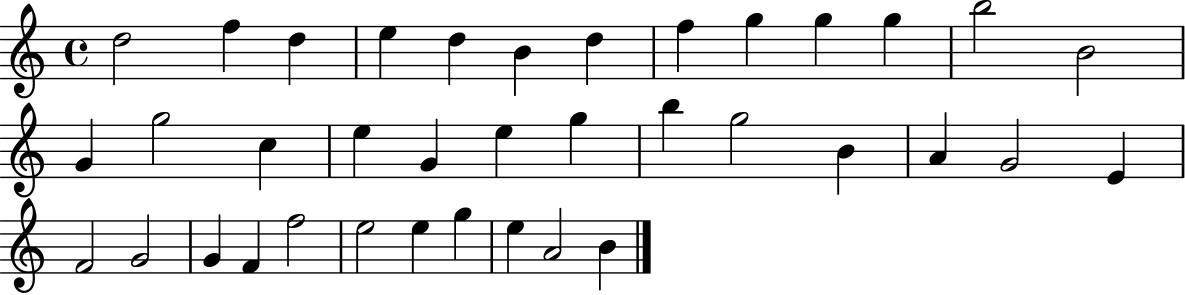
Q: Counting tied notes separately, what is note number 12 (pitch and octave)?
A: B5